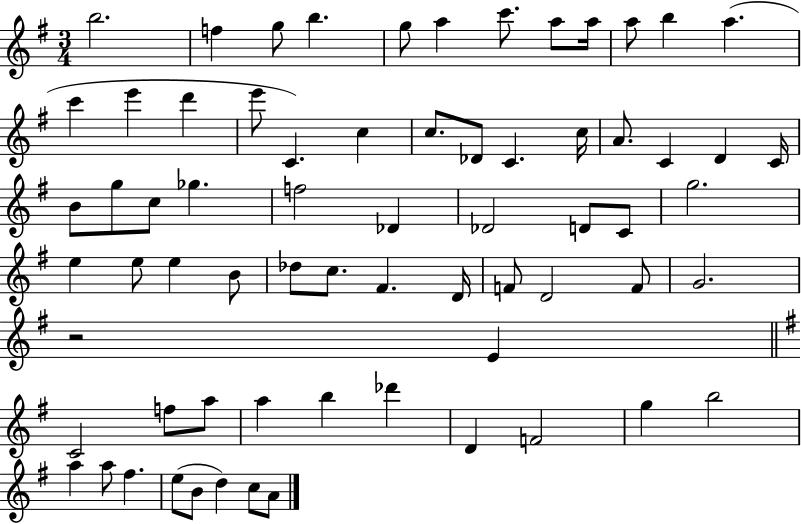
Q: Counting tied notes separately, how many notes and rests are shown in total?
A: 68